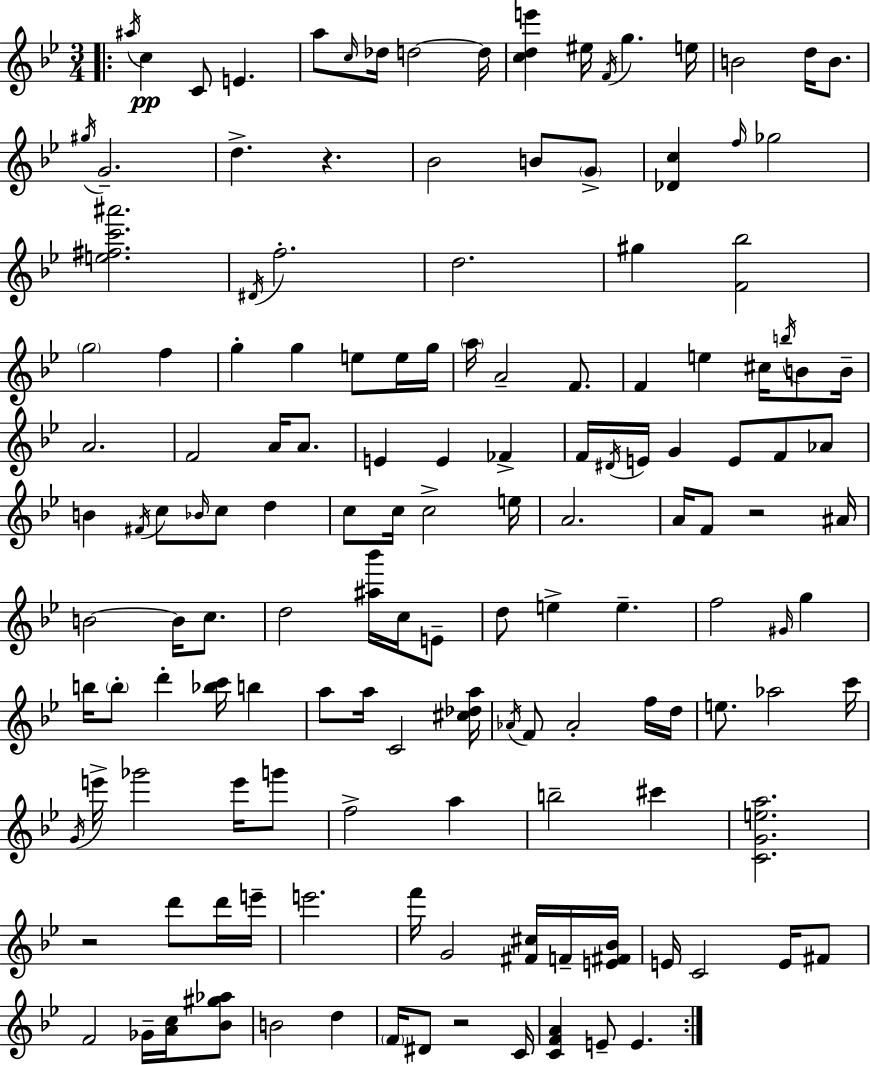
{A#5/s} C5/q C4/e E4/q. A5/e {C5/s} Db5/s D5/h D5/s [C5,D5,E6]/q E#5/s {F4/s} G5/q. E5/s B4/h D5/s B4/e. {G#5/s} G4/h. D5/q. R/q. Bb4/h B4/e G4/e [Db4,C5]/q {F5/s} Gb5/h [E5,F#5,C6,A#6]/h. {D#4/s} F5/h. D5/h. G#5/q [F4,Bb5]/h G5/h F5/q G5/q G5/q E5/e E5/s G5/s A5/s A4/h F4/e. F4/q E5/q C#5/s {B5/s} B4/e B4/s A4/h. F4/h A4/s A4/e. E4/q E4/q Fb4/q F4/s {D#4/s} E4/s G4/q E4/e F4/e Ab4/e B4/q {F#4/s} C5/e {Bb4/s} C5/e D5/q C5/e C5/s C5/h E5/s A4/h. A4/s F4/e R/h A#4/s B4/h B4/s C5/e. D5/h [A#5,Bb6]/s C5/s E4/e D5/e E5/q E5/q. F5/h {G#4/s} G5/q B5/s B5/e D6/q [Bb5,C6]/s B5/q A5/e A5/s C4/h [C#5,Db5,A5]/s {Ab4/s} F4/e Ab4/h F5/s D5/s E5/e. Ab5/h C6/s {G4/s} E6/s Gb6/h E6/s G6/e F5/h A5/q B5/h C#6/q [C4,G4,E5,A5]/h. R/h D6/e D6/s E6/s E6/h. F6/s G4/h [F#4,C#5]/s F4/s [E4,F#4,Bb4]/s E4/s C4/h E4/s F#4/e F4/h Gb4/s [A4,C5]/s [Bb4,G#5,Ab5]/e B4/h D5/q F4/s D#4/e R/h C4/s [C4,F4,A4]/q E4/e E4/q.